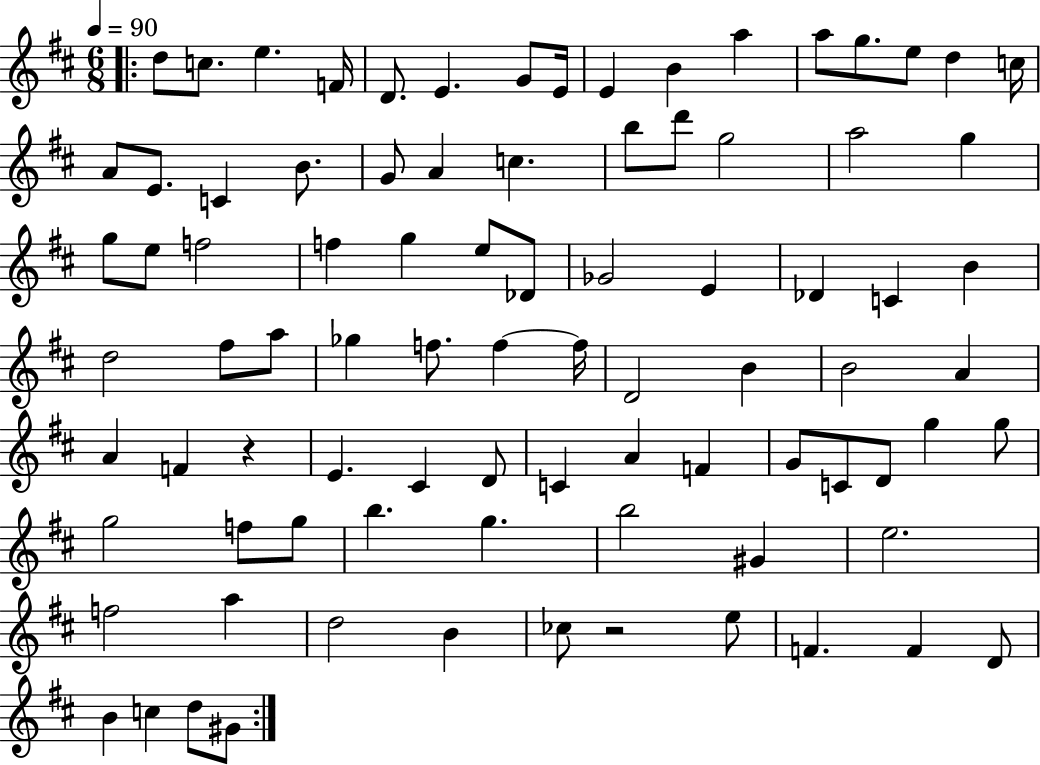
{
  \clef treble
  \numericTimeSignature
  \time 6/8
  \key d \major
  \tempo 4 = 90
  \repeat volta 2 { \bar ".|:" d''8 c''8. e''4. f'16 | d'8. e'4. g'8 e'16 | e'4 b'4 a''4 | a''8 g''8. e''8 d''4 c''16 | \break a'8 e'8. c'4 b'8. | g'8 a'4 c''4. | b''8 d'''8 g''2 | a''2 g''4 | \break g''8 e''8 f''2 | f''4 g''4 e''8 des'8 | ges'2 e'4 | des'4 c'4 b'4 | \break d''2 fis''8 a''8 | ges''4 f''8. f''4~ f''16 | d'2 b'4 | b'2 a'4 | \break a'4 f'4 r4 | e'4. cis'4 d'8 | c'4 a'4 f'4 | g'8 c'8 d'8 g''4 g''8 | \break g''2 f''8 g''8 | b''4. g''4. | b''2 gis'4 | e''2. | \break f''2 a''4 | d''2 b'4 | ces''8 r2 e''8 | f'4. f'4 d'8 | \break b'4 c''4 d''8 gis'8 | }
}